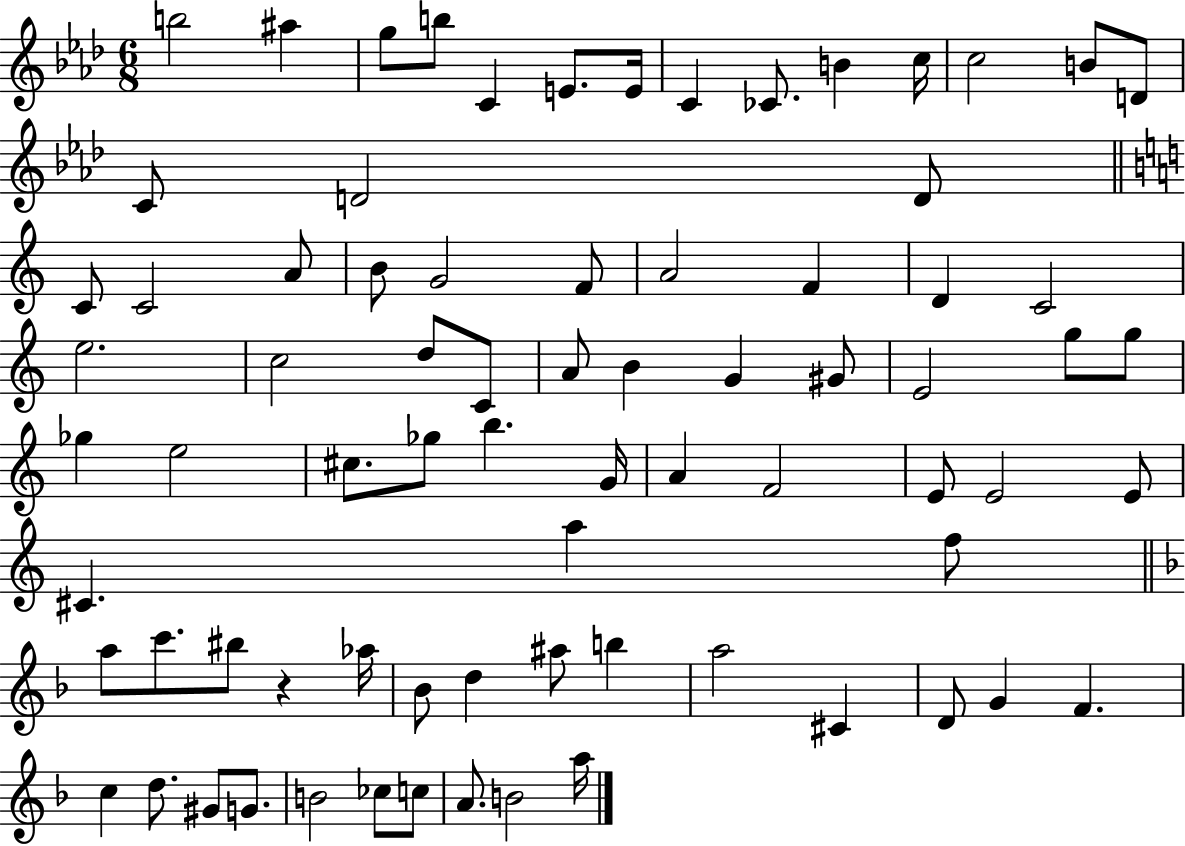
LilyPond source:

{
  \clef treble
  \numericTimeSignature
  \time 6/8
  \key aes \major
  b''2 ais''4 | g''8 b''8 c'4 e'8. e'16 | c'4 ces'8. b'4 c''16 | c''2 b'8 d'8 | \break c'8 d'2 d'8 | \bar "||" \break \key c \major c'8 c'2 a'8 | b'8 g'2 f'8 | a'2 f'4 | d'4 c'2 | \break e''2. | c''2 d''8 c'8 | a'8 b'4 g'4 gis'8 | e'2 g''8 g''8 | \break ges''4 e''2 | cis''8. ges''8 b''4. g'16 | a'4 f'2 | e'8 e'2 e'8 | \break cis'4. a''4 f''8 | \bar "||" \break \key f \major a''8 c'''8. bis''8 r4 aes''16 | bes'8 d''4 ais''8 b''4 | a''2 cis'4 | d'8 g'4 f'4. | \break c''4 d''8. gis'8 g'8. | b'2 ces''8 c''8 | a'8. b'2 a''16 | \bar "|."
}